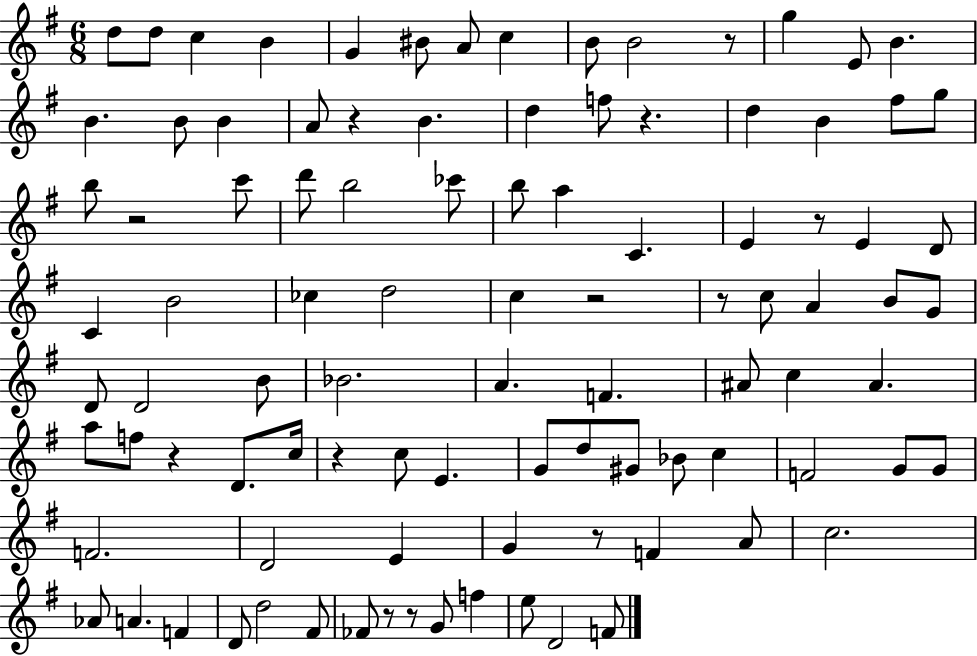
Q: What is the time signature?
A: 6/8